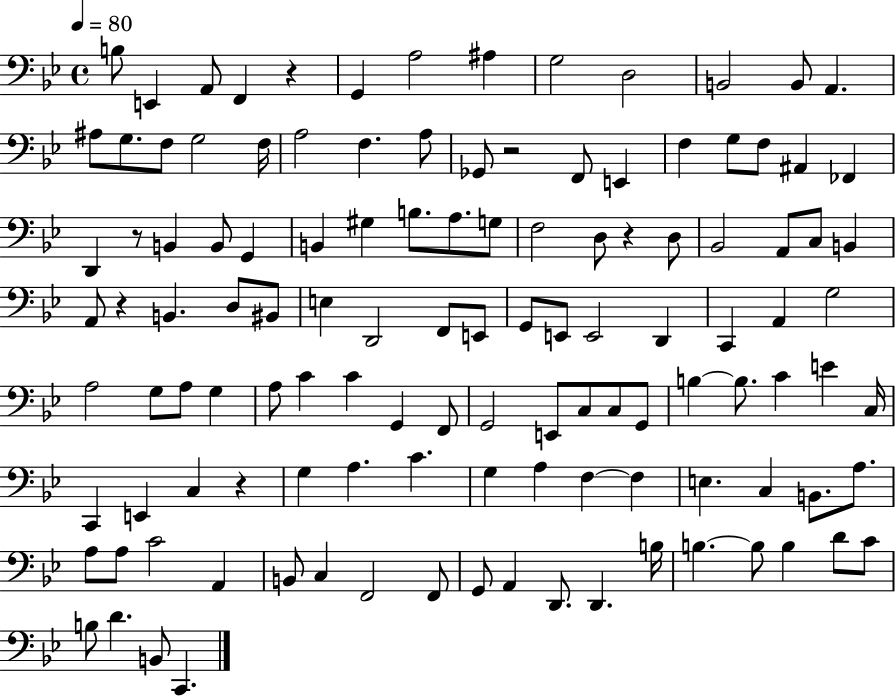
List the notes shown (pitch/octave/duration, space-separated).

B3/e E2/q A2/e F2/q R/q G2/q A3/h A#3/q G3/h D3/h B2/h B2/e A2/q. A#3/e G3/e. F3/e G3/h F3/s A3/h F3/q. A3/e Gb2/e R/h F2/e E2/q F3/q G3/e F3/e A#2/q Fb2/q D2/q R/e B2/q B2/e G2/q B2/q G#3/q B3/e. A3/e. G3/e F3/h D3/e R/q D3/e Bb2/h A2/e C3/e B2/q A2/e R/q B2/q. D3/e B#2/e E3/q D2/h F2/e E2/e G2/e E2/e E2/h D2/q C2/q A2/q G3/h A3/h G3/e A3/e G3/q A3/e C4/q C4/q G2/q F2/e G2/h E2/e C3/e C3/e G2/e B3/q B3/e. C4/q E4/q C3/s C2/q E2/q C3/q R/q G3/q A3/q. C4/q. G3/q A3/q F3/q F3/q E3/q. C3/q B2/e. A3/e. A3/e A3/e C4/h A2/q B2/e C3/q F2/h F2/e G2/e A2/q D2/e. D2/q. B3/s B3/q. B3/e B3/q D4/e C4/e B3/e D4/q. B2/e C2/q.